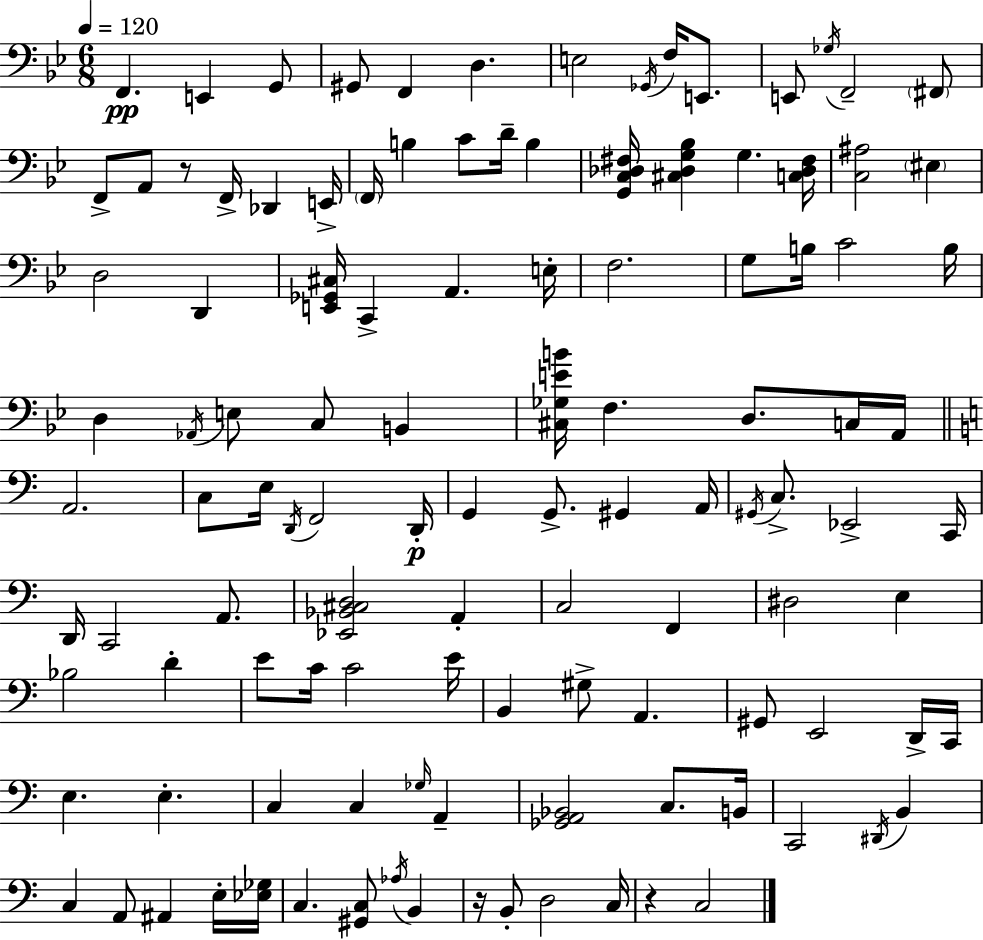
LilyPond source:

{
  \clef bass
  \numericTimeSignature
  \time 6/8
  \key g \minor
  \tempo 4 = 120
  f,4.\pp e,4 g,8 | gis,8 f,4 d4. | e2 \acciaccatura { ges,16 } f16 e,8. | e,8 \acciaccatura { ges16 } f,2-- \parenthesize fis,8 | \break f,8-> a,8 r8 f,16-> des,4 e,16-> | \parenthesize f,16 b4 c'8 d'16-- b4 | <g, c des fis>16 <cis des g bes>4 g4. <c des fis>16 | <c ais>2 \parenthesize eis4 | \break d2 d,4 | <e, ges, cis>16 c,4-> a,4. e16-. | f2. | g8 b16 c'2 b16 | \break d4 \acciaccatura { aes,16 } e8 c8 b,4 | <cis ges e' b'>16 f4. d8. c16 a,16 | \bar "||" \break \key c \major a,2. | c8 e16 \acciaccatura { d,16 } f,2 d,16-.\p | g,4 g,8.-> gis,4 a,16 | \acciaccatura { gis,16 } c8.-> ees,2-> c,16 | \break d,16 c,2 a,8. | <ees, bes, cis d>2 a,4-. | c2 f,4 | dis2 e4 | \break bes2 d'4-. | e'8 c'16 c'2 e'16 | b,4 gis8-> a,4. | gis,8 e,2 d,16-> c,16 | \break e4. e4.-. | c4 c4 \grace { ges16 } a,4-- | <ges, a, bes,>2 c8. b,16 | c,2 \acciaccatura { dis,16 } b,4 | \break c4 a,8 ais,4 e16-. <ees ges>16 | c4. <gis, c>8 \acciaccatura { aes16 } b,4 | r16 b,8-. d2 c16 | r4 c2 | \break \bar "|."
}